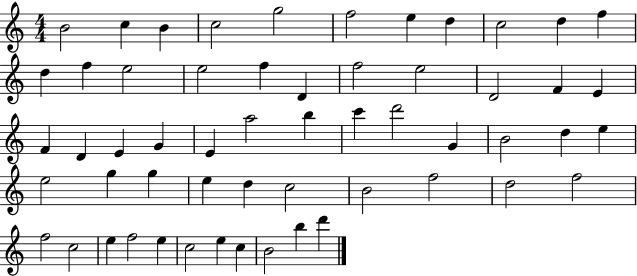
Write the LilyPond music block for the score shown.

{
  \clef treble
  \numericTimeSignature
  \time 4/4
  \key c \major
  b'2 c''4 b'4 | c''2 g''2 | f''2 e''4 d''4 | c''2 d''4 f''4 | \break d''4 f''4 e''2 | e''2 f''4 d'4 | f''2 e''2 | d'2 f'4 e'4 | \break f'4 d'4 e'4 g'4 | e'4 a''2 b''4 | c'''4 d'''2 g'4 | b'2 d''4 e''4 | \break e''2 g''4 g''4 | e''4 d''4 c''2 | b'2 f''2 | d''2 f''2 | \break f''2 c''2 | e''4 f''2 e''4 | c''2 e''4 c''4 | b'2 b''4 d'''4 | \break \bar "|."
}